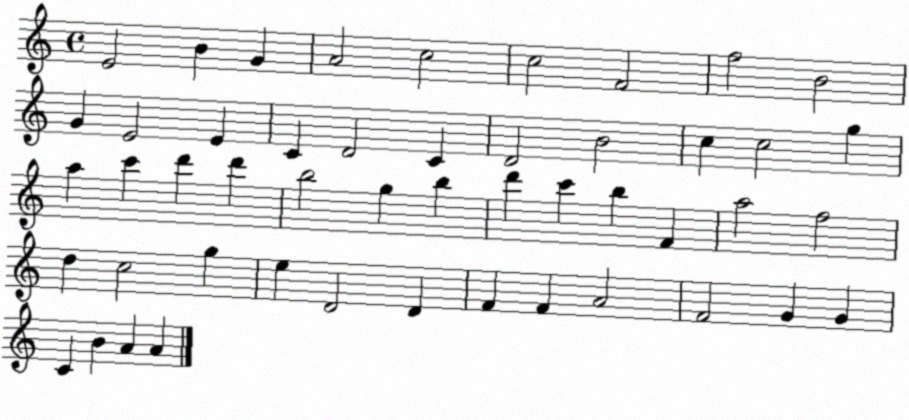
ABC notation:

X:1
T:
M:C
L:1/8
K:C
E4 B2 G2 | A4 c4 | c4 F4 | f4 B4 |
G2 E4 E2 | C2 D4 C2 | D4 B4 | c2 c4 g2 |
a2 c'2 d'2 d'2 | b4 g2 b2 | d'2 c'2 b2 F2 | a4 f4 |
d2 c4 g2 | e2 D4 D2 | F2 F2 A4 | F4 G2 G2 |
C2 B2 A2 A2 |]